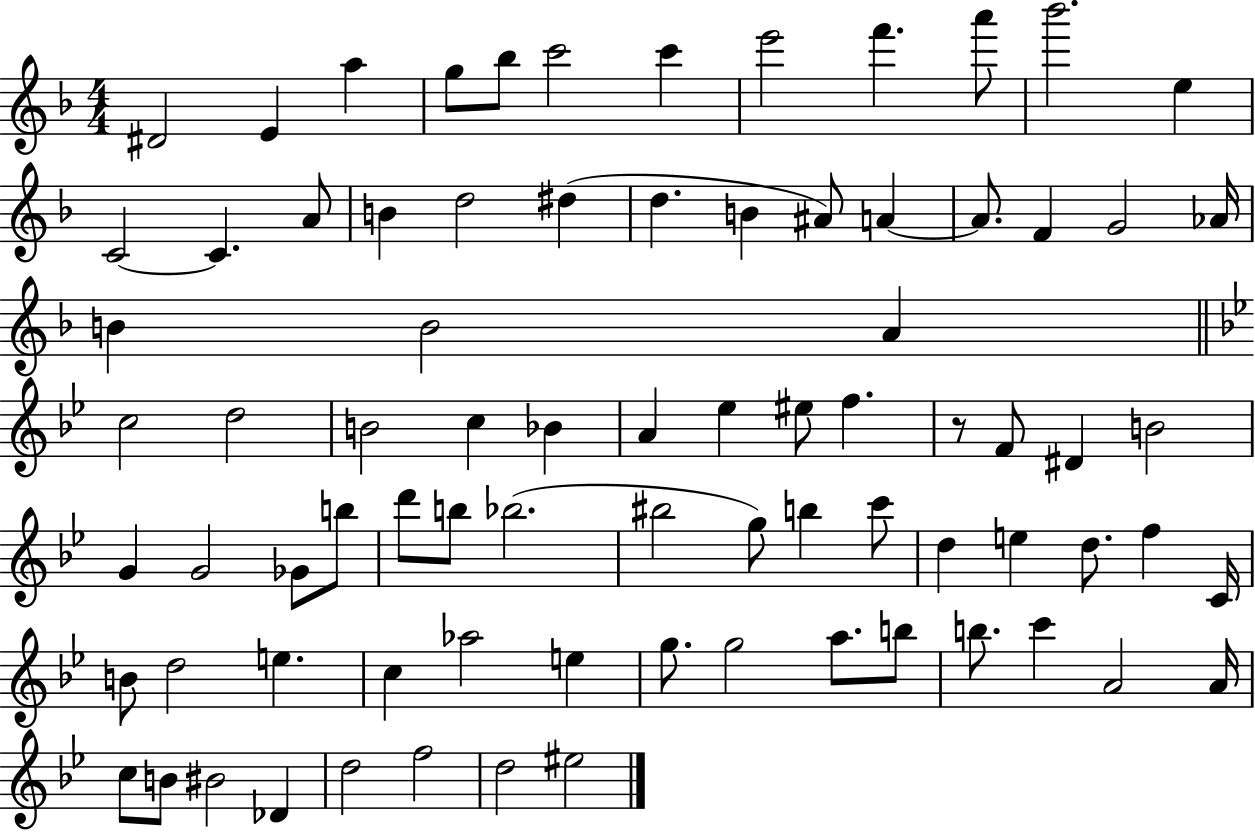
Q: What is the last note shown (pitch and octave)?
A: E#5